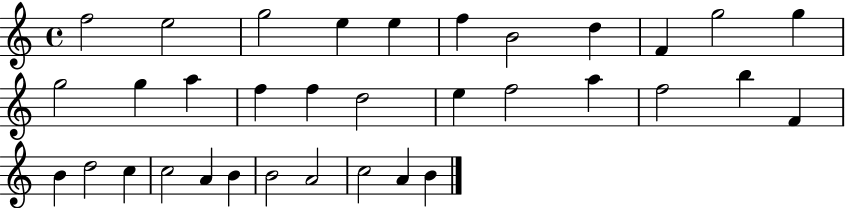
{
  \clef treble
  \time 4/4
  \defaultTimeSignature
  \key c \major
  f''2 e''2 | g''2 e''4 e''4 | f''4 b'2 d''4 | f'4 g''2 g''4 | \break g''2 g''4 a''4 | f''4 f''4 d''2 | e''4 f''2 a''4 | f''2 b''4 f'4 | \break b'4 d''2 c''4 | c''2 a'4 b'4 | b'2 a'2 | c''2 a'4 b'4 | \break \bar "|."
}